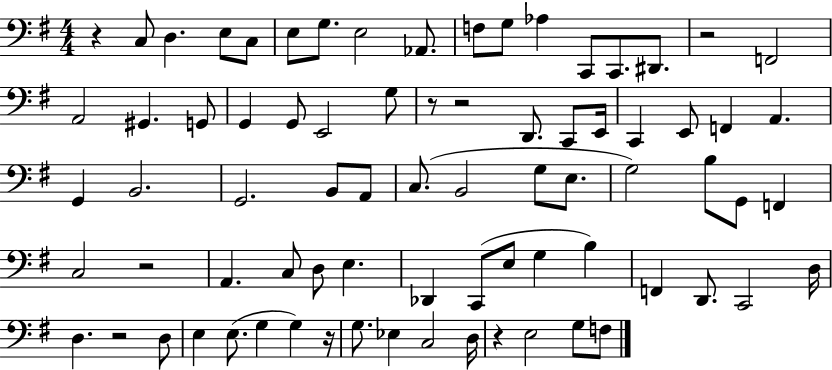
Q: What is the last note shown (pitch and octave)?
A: F3